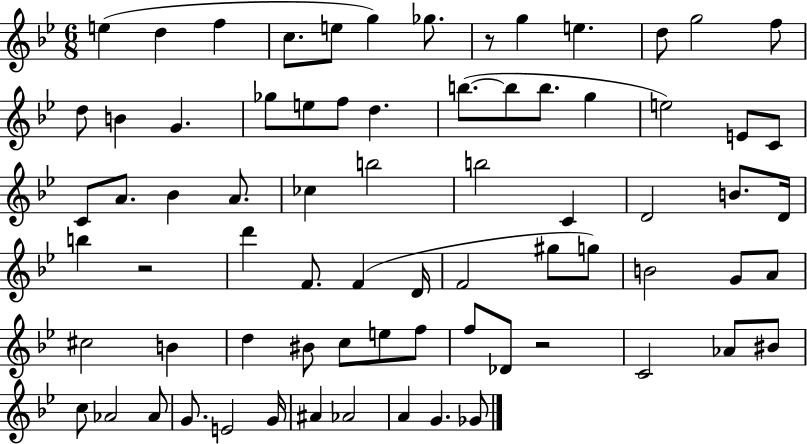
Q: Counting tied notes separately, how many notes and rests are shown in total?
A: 74